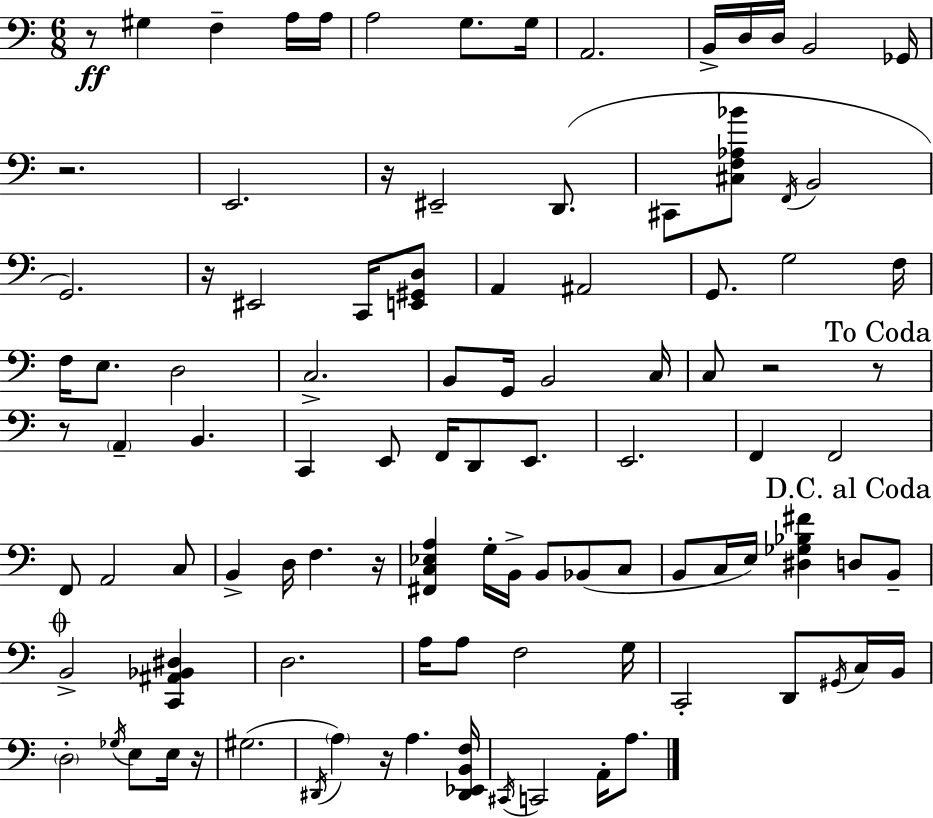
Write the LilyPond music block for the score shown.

{
  \clef bass
  \numericTimeSignature
  \time 6/8
  \key c \major
  r8\ff gis4 f4-- a16 a16 | a2 g8. g16 | a,2. | b,16-> d16 d16 b,2 ges,16 | \break r2. | e,2. | r16 eis,2-- d,8.( | cis,8 <cis f aes bes'>8 \acciaccatura { f,16 } b,2 | \break g,2.) | r16 eis,2 c,16 <e, gis, d>8 | a,4 ais,2 | g,8. g2 f16 | \break f16 e8. d2 | c2.-> | b,8 g,16 b,2 c16 | c8 r2 r8 | \break \once \override Score.RehearsalMark.break-visibility = #begin-of-line-invisible \once \override Score.RehearsalMark.self-alignment-X = #RIGHT \mark "To Coda" r8 \parenthesize a,4-- b,4. | c,4 e,8 f,16 d,8 e,8. | e,2. | f,4 f,2 | \break f,8 a,2 c8 | b,4-> d16 f4. r16 | <fis, c ees a>4 g16-. b,16-> b,8 bes,8( c8 | b,8 c16 e16) <dis ges bes fis'>4 d8 b,8-- | \break \once \override Score.RehearsalMark.break-visibility = #begin-of-line-invisible \once \override Score.RehearsalMark.self-alignment-X = #RIGHT \mark "D.C. al Coda" <>^\markup { \musicglyph "scripts.coda" } b,2-> <c, ais, bes, dis>4 | d2. | a16 a8 f2 g16 | c,2-. d,8 \acciaccatura { gis,16 } c16 b,16 | \break \parenthesize d2-. \acciaccatura { ges16 } e8 e16 r16 | gis2.( | \acciaccatura { dis,16 } \parenthesize a4) r16 a4. <dis, ees, b, f>16 | \acciaccatura { cis,16 } c,2 a,16-. a8. | \break \bar "|."
}